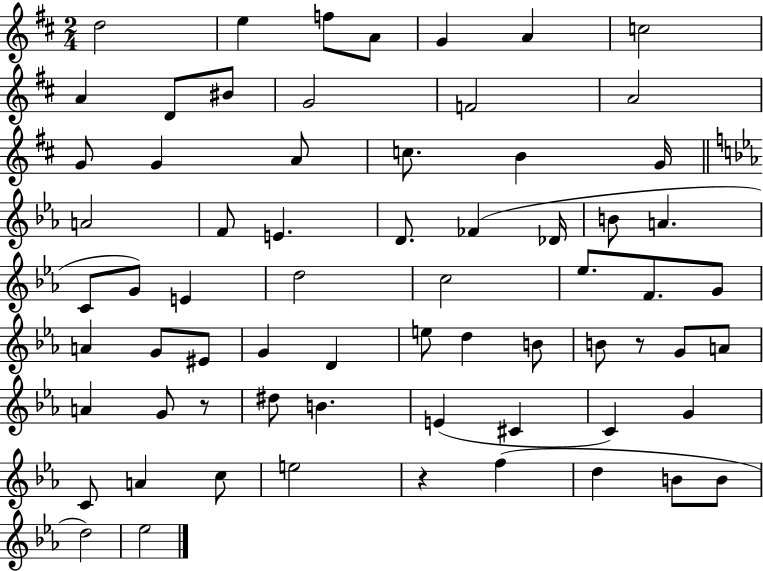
{
  \clef treble
  \numericTimeSignature
  \time 2/4
  \key d \major
  d''2 | e''4 f''8 a'8 | g'4 a'4 | c''2 | \break a'4 d'8 bis'8 | g'2 | f'2 | a'2 | \break g'8 g'4 a'8 | c''8. b'4 g'16 | \bar "||" \break \key c \minor a'2 | f'8 e'4. | d'8. fes'4( des'16 | b'8 a'4. | \break c'8 g'8) e'4 | d''2 | c''2 | ees''8. f'8. g'8 | \break a'4 g'8 eis'8 | g'4 d'4 | e''8 d''4 b'8 | b'8 r8 g'8 a'8 | \break a'4 g'8 r8 | dis''8 b'4. | e'4( cis'4 | c'4) g'4 | \break c'8 a'4 c''8 | e''2 | r4 f''4( | d''4 b'8 b'8 | \break d''2) | ees''2 | \bar "|."
}